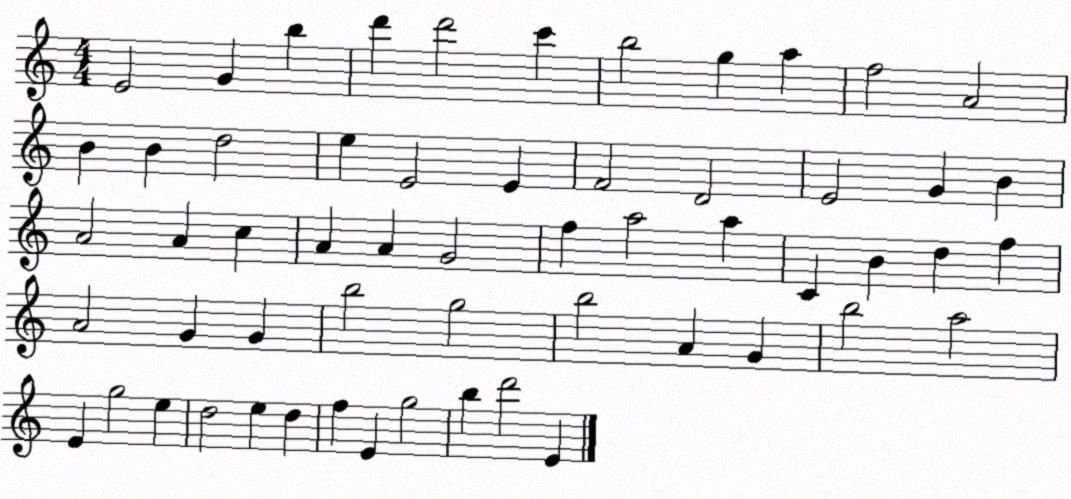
X:1
T:
M:4/4
L:1/8
K:C
E4 G2 b2 | d'2 d'4 c'2 | b4 g2 a2 | f4 A4 |
B2 B2 d4 | e2 E4 E2 | F4 D4 | E4 G2 B2 |
A4 A2 c2 | A2 A2 G4 | f2 a4 a2 | C2 B2 d2 f2 |
A4 G2 G2 | b4 g4 | b4 A2 G2 | b4 a4 |
E2 g4 e2 | d4 e2 d2 | f2 E2 g4 | b2 d'4 E2 |]